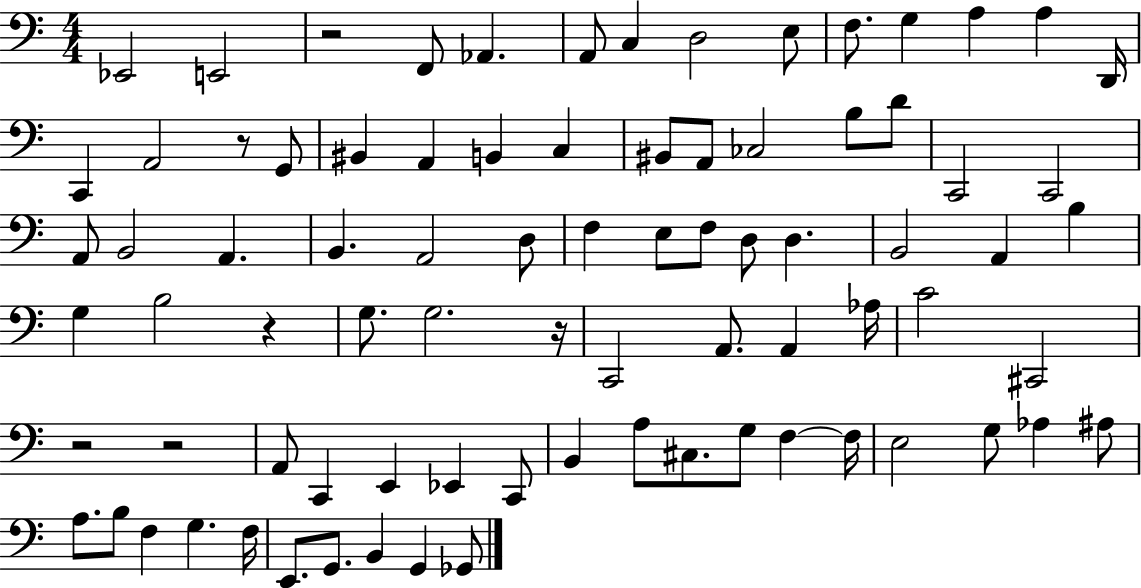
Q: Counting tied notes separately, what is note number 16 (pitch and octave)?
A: G2